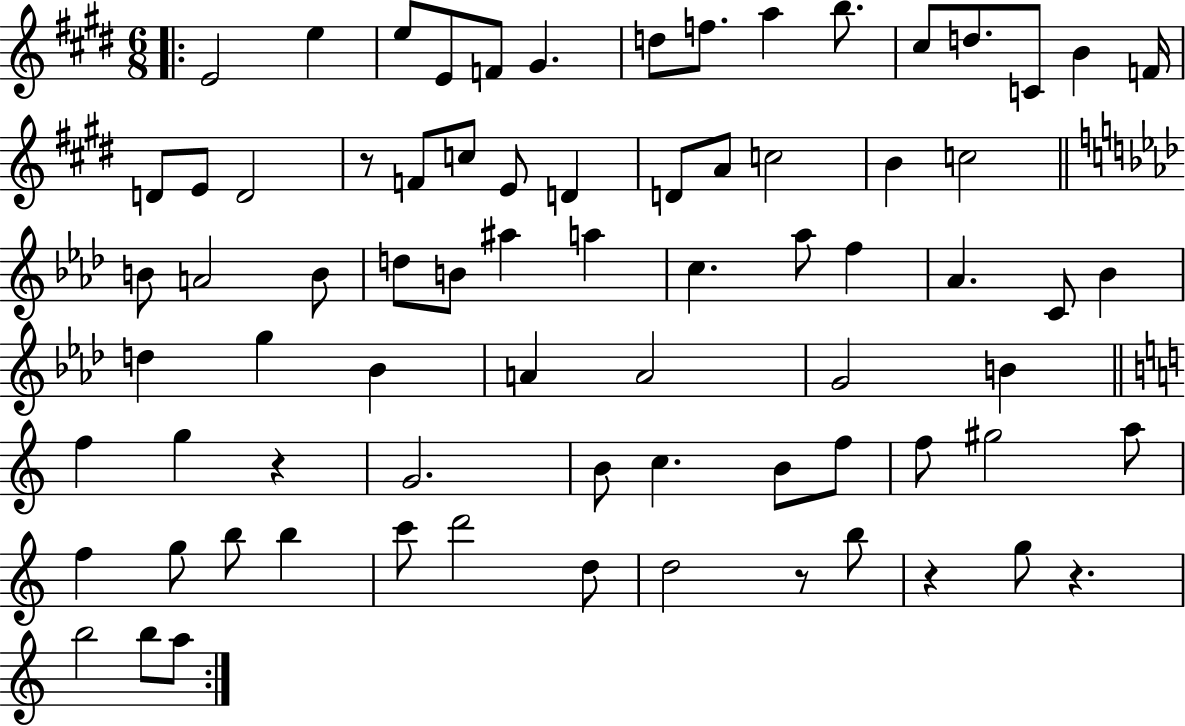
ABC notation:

X:1
T:
M:6/8
L:1/8
K:E
|: E4 e2 | e E =F G3 | =d =f3/2 a2 b3/2 | c =d3/2 =C B2 =F/2 |
=D E =D4 | z =F =c E =D2 | =D A =c4 | B2 =c4 ||
K:Fm
=B =A4 =B | =d =B ^a2 =a2 | c3 a f2 | A3 C B2 |
=d2 g2 B2 | =A2 =A4 | G4 =B2 ||
K:C
f2 g2 z2 | G6 | B c3 B f | f ^g4 a |
f2 g b b2 | c' d'4 d | d4 z b | z2 g z3 |
b4 b a :|